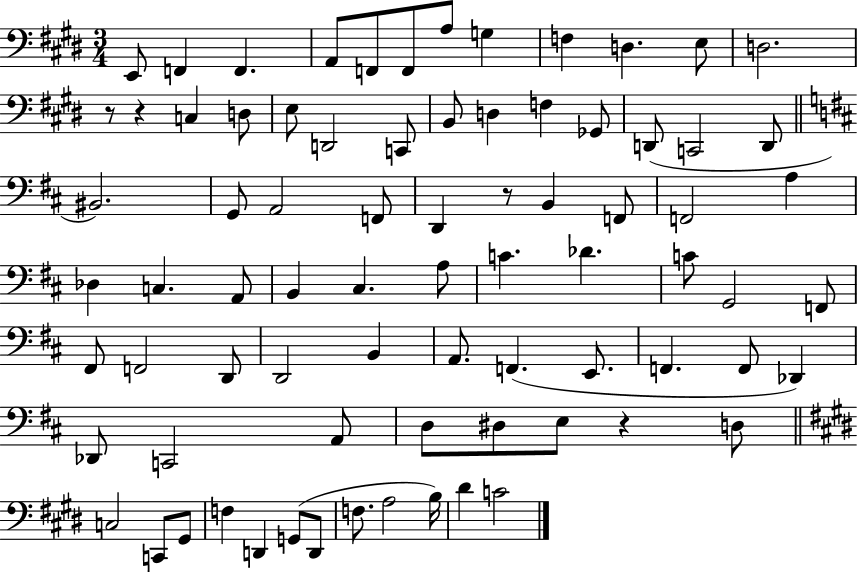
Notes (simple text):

E2/e F2/q F2/q. A2/e F2/e F2/e A3/e G3/q F3/q D3/q. E3/e D3/h. R/e R/q C3/q D3/e E3/e D2/h C2/e B2/e D3/q F3/q Gb2/e D2/e C2/h D2/e B#2/h. G2/e A2/h F2/e D2/q R/e B2/q F2/e F2/h A3/q Db3/q C3/q. A2/e B2/q C#3/q. A3/e C4/q. Db4/q. C4/e G2/h F2/e F#2/e F2/h D2/e D2/h B2/q A2/e. F2/q. E2/e. F2/q. F2/e Db2/q Db2/e C2/h A2/e D3/e D#3/e E3/e R/q D3/e C3/h C2/e G#2/e F3/q D2/q G2/e D2/e F3/e. A3/h B3/s D#4/q C4/h